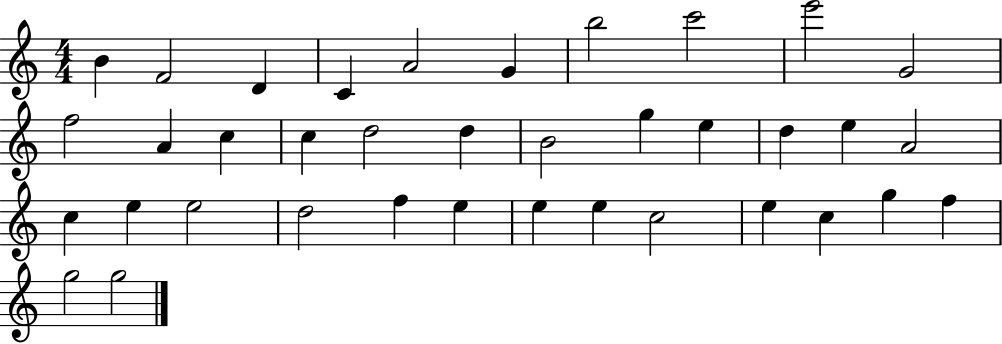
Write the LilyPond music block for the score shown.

{
  \clef treble
  \numericTimeSignature
  \time 4/4
  \key c \major
  b'4 f'2 d'4 | c'4 a'2 g'4 | b''2 c'''2 | e'''2 g'2 | \break f''2 a'4 c''4 | c''4 d''2 d''4 | b'2 g''4 e''4 | d''4 e''4 a'2 | \break c''4 e''4 e''2 | d''2 f''4 e''4 | e''4 e''4 c''2 | e''4 c''4 g''4 f''4 | \break g''2 g''2 | \bar "|."
}